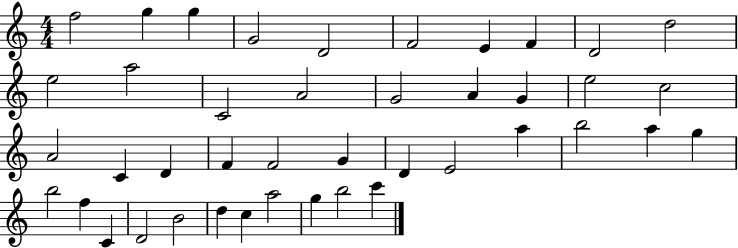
{
  \clef treble
  \numericTimeSignature
  \time 4/4
  \key c \major
  f''2 g''4 g''4 | g'2 d'2 | f'2 e'4 f'4 | d'2 d''2 | \break e''2 a''2 | c'2 a'2 | g'2 a'4 g'4 | e''2 c''2 | \break a'2 c'4 d'4 | f'4 f'2 g'4 | d'4 e'2 a''4 | b''2 a''4 g''4 | \break b''2 f''4 c'4 | d'2 b'2 | d''4 c''4 a''2 | g''4 b''2 c'''4 | \break \bar "|."
}